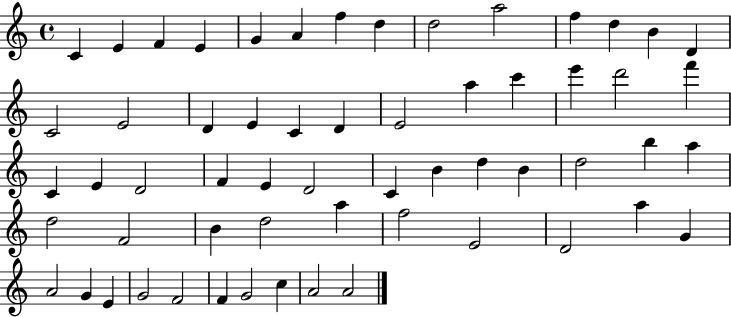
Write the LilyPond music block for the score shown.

{
  \clef treble
  \time 4/4
  \defaultTimeSignature
  \key c \major
  c'4 e'4 f'4 e'4 | g'4 a'4 f''4 d''4 | d''2 a''2 | f''4 d''4 b'4 d'4 | \break c'2 e'2 | d'4 e'4 c'4 d'4 | e'2 a''4 c'''4 | e'''4 d'''2 f'''4 | \break c'4 e'4 d'2 | f'4 e'4 d'2 | c'4 b'4 d''4 b'4 | d''2 b''4 a''4 | \break d''2 f'2 | b'4 d''2 a''4 | f''2 e'2 | d'2 a''4 g'4 | \break a'2 g'4 e'4 | g'2 f'2 | f'4 g'2 c''4 | a'2 a'2 | \break \bar "|."
}